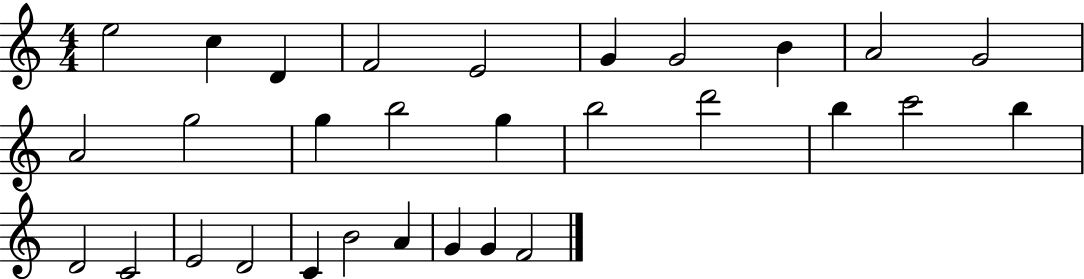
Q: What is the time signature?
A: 4/4